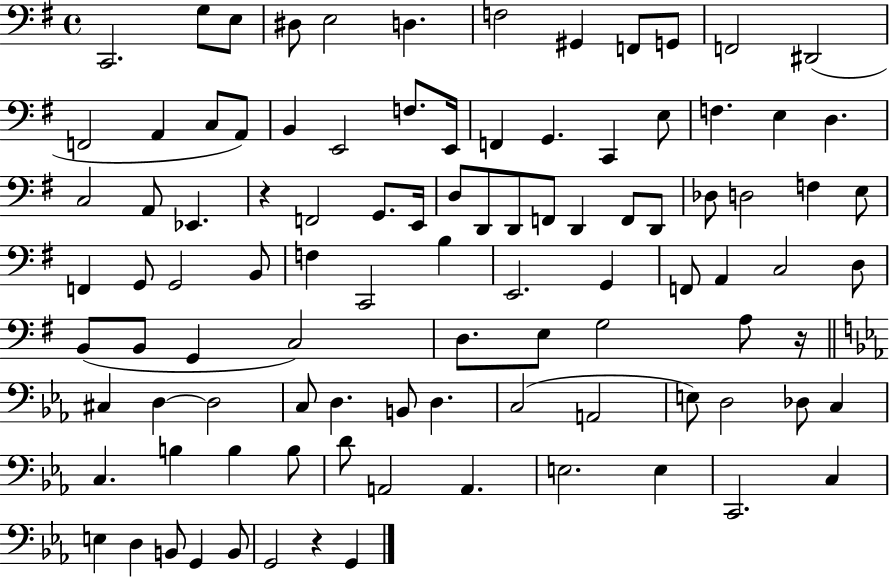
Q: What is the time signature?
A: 4/4